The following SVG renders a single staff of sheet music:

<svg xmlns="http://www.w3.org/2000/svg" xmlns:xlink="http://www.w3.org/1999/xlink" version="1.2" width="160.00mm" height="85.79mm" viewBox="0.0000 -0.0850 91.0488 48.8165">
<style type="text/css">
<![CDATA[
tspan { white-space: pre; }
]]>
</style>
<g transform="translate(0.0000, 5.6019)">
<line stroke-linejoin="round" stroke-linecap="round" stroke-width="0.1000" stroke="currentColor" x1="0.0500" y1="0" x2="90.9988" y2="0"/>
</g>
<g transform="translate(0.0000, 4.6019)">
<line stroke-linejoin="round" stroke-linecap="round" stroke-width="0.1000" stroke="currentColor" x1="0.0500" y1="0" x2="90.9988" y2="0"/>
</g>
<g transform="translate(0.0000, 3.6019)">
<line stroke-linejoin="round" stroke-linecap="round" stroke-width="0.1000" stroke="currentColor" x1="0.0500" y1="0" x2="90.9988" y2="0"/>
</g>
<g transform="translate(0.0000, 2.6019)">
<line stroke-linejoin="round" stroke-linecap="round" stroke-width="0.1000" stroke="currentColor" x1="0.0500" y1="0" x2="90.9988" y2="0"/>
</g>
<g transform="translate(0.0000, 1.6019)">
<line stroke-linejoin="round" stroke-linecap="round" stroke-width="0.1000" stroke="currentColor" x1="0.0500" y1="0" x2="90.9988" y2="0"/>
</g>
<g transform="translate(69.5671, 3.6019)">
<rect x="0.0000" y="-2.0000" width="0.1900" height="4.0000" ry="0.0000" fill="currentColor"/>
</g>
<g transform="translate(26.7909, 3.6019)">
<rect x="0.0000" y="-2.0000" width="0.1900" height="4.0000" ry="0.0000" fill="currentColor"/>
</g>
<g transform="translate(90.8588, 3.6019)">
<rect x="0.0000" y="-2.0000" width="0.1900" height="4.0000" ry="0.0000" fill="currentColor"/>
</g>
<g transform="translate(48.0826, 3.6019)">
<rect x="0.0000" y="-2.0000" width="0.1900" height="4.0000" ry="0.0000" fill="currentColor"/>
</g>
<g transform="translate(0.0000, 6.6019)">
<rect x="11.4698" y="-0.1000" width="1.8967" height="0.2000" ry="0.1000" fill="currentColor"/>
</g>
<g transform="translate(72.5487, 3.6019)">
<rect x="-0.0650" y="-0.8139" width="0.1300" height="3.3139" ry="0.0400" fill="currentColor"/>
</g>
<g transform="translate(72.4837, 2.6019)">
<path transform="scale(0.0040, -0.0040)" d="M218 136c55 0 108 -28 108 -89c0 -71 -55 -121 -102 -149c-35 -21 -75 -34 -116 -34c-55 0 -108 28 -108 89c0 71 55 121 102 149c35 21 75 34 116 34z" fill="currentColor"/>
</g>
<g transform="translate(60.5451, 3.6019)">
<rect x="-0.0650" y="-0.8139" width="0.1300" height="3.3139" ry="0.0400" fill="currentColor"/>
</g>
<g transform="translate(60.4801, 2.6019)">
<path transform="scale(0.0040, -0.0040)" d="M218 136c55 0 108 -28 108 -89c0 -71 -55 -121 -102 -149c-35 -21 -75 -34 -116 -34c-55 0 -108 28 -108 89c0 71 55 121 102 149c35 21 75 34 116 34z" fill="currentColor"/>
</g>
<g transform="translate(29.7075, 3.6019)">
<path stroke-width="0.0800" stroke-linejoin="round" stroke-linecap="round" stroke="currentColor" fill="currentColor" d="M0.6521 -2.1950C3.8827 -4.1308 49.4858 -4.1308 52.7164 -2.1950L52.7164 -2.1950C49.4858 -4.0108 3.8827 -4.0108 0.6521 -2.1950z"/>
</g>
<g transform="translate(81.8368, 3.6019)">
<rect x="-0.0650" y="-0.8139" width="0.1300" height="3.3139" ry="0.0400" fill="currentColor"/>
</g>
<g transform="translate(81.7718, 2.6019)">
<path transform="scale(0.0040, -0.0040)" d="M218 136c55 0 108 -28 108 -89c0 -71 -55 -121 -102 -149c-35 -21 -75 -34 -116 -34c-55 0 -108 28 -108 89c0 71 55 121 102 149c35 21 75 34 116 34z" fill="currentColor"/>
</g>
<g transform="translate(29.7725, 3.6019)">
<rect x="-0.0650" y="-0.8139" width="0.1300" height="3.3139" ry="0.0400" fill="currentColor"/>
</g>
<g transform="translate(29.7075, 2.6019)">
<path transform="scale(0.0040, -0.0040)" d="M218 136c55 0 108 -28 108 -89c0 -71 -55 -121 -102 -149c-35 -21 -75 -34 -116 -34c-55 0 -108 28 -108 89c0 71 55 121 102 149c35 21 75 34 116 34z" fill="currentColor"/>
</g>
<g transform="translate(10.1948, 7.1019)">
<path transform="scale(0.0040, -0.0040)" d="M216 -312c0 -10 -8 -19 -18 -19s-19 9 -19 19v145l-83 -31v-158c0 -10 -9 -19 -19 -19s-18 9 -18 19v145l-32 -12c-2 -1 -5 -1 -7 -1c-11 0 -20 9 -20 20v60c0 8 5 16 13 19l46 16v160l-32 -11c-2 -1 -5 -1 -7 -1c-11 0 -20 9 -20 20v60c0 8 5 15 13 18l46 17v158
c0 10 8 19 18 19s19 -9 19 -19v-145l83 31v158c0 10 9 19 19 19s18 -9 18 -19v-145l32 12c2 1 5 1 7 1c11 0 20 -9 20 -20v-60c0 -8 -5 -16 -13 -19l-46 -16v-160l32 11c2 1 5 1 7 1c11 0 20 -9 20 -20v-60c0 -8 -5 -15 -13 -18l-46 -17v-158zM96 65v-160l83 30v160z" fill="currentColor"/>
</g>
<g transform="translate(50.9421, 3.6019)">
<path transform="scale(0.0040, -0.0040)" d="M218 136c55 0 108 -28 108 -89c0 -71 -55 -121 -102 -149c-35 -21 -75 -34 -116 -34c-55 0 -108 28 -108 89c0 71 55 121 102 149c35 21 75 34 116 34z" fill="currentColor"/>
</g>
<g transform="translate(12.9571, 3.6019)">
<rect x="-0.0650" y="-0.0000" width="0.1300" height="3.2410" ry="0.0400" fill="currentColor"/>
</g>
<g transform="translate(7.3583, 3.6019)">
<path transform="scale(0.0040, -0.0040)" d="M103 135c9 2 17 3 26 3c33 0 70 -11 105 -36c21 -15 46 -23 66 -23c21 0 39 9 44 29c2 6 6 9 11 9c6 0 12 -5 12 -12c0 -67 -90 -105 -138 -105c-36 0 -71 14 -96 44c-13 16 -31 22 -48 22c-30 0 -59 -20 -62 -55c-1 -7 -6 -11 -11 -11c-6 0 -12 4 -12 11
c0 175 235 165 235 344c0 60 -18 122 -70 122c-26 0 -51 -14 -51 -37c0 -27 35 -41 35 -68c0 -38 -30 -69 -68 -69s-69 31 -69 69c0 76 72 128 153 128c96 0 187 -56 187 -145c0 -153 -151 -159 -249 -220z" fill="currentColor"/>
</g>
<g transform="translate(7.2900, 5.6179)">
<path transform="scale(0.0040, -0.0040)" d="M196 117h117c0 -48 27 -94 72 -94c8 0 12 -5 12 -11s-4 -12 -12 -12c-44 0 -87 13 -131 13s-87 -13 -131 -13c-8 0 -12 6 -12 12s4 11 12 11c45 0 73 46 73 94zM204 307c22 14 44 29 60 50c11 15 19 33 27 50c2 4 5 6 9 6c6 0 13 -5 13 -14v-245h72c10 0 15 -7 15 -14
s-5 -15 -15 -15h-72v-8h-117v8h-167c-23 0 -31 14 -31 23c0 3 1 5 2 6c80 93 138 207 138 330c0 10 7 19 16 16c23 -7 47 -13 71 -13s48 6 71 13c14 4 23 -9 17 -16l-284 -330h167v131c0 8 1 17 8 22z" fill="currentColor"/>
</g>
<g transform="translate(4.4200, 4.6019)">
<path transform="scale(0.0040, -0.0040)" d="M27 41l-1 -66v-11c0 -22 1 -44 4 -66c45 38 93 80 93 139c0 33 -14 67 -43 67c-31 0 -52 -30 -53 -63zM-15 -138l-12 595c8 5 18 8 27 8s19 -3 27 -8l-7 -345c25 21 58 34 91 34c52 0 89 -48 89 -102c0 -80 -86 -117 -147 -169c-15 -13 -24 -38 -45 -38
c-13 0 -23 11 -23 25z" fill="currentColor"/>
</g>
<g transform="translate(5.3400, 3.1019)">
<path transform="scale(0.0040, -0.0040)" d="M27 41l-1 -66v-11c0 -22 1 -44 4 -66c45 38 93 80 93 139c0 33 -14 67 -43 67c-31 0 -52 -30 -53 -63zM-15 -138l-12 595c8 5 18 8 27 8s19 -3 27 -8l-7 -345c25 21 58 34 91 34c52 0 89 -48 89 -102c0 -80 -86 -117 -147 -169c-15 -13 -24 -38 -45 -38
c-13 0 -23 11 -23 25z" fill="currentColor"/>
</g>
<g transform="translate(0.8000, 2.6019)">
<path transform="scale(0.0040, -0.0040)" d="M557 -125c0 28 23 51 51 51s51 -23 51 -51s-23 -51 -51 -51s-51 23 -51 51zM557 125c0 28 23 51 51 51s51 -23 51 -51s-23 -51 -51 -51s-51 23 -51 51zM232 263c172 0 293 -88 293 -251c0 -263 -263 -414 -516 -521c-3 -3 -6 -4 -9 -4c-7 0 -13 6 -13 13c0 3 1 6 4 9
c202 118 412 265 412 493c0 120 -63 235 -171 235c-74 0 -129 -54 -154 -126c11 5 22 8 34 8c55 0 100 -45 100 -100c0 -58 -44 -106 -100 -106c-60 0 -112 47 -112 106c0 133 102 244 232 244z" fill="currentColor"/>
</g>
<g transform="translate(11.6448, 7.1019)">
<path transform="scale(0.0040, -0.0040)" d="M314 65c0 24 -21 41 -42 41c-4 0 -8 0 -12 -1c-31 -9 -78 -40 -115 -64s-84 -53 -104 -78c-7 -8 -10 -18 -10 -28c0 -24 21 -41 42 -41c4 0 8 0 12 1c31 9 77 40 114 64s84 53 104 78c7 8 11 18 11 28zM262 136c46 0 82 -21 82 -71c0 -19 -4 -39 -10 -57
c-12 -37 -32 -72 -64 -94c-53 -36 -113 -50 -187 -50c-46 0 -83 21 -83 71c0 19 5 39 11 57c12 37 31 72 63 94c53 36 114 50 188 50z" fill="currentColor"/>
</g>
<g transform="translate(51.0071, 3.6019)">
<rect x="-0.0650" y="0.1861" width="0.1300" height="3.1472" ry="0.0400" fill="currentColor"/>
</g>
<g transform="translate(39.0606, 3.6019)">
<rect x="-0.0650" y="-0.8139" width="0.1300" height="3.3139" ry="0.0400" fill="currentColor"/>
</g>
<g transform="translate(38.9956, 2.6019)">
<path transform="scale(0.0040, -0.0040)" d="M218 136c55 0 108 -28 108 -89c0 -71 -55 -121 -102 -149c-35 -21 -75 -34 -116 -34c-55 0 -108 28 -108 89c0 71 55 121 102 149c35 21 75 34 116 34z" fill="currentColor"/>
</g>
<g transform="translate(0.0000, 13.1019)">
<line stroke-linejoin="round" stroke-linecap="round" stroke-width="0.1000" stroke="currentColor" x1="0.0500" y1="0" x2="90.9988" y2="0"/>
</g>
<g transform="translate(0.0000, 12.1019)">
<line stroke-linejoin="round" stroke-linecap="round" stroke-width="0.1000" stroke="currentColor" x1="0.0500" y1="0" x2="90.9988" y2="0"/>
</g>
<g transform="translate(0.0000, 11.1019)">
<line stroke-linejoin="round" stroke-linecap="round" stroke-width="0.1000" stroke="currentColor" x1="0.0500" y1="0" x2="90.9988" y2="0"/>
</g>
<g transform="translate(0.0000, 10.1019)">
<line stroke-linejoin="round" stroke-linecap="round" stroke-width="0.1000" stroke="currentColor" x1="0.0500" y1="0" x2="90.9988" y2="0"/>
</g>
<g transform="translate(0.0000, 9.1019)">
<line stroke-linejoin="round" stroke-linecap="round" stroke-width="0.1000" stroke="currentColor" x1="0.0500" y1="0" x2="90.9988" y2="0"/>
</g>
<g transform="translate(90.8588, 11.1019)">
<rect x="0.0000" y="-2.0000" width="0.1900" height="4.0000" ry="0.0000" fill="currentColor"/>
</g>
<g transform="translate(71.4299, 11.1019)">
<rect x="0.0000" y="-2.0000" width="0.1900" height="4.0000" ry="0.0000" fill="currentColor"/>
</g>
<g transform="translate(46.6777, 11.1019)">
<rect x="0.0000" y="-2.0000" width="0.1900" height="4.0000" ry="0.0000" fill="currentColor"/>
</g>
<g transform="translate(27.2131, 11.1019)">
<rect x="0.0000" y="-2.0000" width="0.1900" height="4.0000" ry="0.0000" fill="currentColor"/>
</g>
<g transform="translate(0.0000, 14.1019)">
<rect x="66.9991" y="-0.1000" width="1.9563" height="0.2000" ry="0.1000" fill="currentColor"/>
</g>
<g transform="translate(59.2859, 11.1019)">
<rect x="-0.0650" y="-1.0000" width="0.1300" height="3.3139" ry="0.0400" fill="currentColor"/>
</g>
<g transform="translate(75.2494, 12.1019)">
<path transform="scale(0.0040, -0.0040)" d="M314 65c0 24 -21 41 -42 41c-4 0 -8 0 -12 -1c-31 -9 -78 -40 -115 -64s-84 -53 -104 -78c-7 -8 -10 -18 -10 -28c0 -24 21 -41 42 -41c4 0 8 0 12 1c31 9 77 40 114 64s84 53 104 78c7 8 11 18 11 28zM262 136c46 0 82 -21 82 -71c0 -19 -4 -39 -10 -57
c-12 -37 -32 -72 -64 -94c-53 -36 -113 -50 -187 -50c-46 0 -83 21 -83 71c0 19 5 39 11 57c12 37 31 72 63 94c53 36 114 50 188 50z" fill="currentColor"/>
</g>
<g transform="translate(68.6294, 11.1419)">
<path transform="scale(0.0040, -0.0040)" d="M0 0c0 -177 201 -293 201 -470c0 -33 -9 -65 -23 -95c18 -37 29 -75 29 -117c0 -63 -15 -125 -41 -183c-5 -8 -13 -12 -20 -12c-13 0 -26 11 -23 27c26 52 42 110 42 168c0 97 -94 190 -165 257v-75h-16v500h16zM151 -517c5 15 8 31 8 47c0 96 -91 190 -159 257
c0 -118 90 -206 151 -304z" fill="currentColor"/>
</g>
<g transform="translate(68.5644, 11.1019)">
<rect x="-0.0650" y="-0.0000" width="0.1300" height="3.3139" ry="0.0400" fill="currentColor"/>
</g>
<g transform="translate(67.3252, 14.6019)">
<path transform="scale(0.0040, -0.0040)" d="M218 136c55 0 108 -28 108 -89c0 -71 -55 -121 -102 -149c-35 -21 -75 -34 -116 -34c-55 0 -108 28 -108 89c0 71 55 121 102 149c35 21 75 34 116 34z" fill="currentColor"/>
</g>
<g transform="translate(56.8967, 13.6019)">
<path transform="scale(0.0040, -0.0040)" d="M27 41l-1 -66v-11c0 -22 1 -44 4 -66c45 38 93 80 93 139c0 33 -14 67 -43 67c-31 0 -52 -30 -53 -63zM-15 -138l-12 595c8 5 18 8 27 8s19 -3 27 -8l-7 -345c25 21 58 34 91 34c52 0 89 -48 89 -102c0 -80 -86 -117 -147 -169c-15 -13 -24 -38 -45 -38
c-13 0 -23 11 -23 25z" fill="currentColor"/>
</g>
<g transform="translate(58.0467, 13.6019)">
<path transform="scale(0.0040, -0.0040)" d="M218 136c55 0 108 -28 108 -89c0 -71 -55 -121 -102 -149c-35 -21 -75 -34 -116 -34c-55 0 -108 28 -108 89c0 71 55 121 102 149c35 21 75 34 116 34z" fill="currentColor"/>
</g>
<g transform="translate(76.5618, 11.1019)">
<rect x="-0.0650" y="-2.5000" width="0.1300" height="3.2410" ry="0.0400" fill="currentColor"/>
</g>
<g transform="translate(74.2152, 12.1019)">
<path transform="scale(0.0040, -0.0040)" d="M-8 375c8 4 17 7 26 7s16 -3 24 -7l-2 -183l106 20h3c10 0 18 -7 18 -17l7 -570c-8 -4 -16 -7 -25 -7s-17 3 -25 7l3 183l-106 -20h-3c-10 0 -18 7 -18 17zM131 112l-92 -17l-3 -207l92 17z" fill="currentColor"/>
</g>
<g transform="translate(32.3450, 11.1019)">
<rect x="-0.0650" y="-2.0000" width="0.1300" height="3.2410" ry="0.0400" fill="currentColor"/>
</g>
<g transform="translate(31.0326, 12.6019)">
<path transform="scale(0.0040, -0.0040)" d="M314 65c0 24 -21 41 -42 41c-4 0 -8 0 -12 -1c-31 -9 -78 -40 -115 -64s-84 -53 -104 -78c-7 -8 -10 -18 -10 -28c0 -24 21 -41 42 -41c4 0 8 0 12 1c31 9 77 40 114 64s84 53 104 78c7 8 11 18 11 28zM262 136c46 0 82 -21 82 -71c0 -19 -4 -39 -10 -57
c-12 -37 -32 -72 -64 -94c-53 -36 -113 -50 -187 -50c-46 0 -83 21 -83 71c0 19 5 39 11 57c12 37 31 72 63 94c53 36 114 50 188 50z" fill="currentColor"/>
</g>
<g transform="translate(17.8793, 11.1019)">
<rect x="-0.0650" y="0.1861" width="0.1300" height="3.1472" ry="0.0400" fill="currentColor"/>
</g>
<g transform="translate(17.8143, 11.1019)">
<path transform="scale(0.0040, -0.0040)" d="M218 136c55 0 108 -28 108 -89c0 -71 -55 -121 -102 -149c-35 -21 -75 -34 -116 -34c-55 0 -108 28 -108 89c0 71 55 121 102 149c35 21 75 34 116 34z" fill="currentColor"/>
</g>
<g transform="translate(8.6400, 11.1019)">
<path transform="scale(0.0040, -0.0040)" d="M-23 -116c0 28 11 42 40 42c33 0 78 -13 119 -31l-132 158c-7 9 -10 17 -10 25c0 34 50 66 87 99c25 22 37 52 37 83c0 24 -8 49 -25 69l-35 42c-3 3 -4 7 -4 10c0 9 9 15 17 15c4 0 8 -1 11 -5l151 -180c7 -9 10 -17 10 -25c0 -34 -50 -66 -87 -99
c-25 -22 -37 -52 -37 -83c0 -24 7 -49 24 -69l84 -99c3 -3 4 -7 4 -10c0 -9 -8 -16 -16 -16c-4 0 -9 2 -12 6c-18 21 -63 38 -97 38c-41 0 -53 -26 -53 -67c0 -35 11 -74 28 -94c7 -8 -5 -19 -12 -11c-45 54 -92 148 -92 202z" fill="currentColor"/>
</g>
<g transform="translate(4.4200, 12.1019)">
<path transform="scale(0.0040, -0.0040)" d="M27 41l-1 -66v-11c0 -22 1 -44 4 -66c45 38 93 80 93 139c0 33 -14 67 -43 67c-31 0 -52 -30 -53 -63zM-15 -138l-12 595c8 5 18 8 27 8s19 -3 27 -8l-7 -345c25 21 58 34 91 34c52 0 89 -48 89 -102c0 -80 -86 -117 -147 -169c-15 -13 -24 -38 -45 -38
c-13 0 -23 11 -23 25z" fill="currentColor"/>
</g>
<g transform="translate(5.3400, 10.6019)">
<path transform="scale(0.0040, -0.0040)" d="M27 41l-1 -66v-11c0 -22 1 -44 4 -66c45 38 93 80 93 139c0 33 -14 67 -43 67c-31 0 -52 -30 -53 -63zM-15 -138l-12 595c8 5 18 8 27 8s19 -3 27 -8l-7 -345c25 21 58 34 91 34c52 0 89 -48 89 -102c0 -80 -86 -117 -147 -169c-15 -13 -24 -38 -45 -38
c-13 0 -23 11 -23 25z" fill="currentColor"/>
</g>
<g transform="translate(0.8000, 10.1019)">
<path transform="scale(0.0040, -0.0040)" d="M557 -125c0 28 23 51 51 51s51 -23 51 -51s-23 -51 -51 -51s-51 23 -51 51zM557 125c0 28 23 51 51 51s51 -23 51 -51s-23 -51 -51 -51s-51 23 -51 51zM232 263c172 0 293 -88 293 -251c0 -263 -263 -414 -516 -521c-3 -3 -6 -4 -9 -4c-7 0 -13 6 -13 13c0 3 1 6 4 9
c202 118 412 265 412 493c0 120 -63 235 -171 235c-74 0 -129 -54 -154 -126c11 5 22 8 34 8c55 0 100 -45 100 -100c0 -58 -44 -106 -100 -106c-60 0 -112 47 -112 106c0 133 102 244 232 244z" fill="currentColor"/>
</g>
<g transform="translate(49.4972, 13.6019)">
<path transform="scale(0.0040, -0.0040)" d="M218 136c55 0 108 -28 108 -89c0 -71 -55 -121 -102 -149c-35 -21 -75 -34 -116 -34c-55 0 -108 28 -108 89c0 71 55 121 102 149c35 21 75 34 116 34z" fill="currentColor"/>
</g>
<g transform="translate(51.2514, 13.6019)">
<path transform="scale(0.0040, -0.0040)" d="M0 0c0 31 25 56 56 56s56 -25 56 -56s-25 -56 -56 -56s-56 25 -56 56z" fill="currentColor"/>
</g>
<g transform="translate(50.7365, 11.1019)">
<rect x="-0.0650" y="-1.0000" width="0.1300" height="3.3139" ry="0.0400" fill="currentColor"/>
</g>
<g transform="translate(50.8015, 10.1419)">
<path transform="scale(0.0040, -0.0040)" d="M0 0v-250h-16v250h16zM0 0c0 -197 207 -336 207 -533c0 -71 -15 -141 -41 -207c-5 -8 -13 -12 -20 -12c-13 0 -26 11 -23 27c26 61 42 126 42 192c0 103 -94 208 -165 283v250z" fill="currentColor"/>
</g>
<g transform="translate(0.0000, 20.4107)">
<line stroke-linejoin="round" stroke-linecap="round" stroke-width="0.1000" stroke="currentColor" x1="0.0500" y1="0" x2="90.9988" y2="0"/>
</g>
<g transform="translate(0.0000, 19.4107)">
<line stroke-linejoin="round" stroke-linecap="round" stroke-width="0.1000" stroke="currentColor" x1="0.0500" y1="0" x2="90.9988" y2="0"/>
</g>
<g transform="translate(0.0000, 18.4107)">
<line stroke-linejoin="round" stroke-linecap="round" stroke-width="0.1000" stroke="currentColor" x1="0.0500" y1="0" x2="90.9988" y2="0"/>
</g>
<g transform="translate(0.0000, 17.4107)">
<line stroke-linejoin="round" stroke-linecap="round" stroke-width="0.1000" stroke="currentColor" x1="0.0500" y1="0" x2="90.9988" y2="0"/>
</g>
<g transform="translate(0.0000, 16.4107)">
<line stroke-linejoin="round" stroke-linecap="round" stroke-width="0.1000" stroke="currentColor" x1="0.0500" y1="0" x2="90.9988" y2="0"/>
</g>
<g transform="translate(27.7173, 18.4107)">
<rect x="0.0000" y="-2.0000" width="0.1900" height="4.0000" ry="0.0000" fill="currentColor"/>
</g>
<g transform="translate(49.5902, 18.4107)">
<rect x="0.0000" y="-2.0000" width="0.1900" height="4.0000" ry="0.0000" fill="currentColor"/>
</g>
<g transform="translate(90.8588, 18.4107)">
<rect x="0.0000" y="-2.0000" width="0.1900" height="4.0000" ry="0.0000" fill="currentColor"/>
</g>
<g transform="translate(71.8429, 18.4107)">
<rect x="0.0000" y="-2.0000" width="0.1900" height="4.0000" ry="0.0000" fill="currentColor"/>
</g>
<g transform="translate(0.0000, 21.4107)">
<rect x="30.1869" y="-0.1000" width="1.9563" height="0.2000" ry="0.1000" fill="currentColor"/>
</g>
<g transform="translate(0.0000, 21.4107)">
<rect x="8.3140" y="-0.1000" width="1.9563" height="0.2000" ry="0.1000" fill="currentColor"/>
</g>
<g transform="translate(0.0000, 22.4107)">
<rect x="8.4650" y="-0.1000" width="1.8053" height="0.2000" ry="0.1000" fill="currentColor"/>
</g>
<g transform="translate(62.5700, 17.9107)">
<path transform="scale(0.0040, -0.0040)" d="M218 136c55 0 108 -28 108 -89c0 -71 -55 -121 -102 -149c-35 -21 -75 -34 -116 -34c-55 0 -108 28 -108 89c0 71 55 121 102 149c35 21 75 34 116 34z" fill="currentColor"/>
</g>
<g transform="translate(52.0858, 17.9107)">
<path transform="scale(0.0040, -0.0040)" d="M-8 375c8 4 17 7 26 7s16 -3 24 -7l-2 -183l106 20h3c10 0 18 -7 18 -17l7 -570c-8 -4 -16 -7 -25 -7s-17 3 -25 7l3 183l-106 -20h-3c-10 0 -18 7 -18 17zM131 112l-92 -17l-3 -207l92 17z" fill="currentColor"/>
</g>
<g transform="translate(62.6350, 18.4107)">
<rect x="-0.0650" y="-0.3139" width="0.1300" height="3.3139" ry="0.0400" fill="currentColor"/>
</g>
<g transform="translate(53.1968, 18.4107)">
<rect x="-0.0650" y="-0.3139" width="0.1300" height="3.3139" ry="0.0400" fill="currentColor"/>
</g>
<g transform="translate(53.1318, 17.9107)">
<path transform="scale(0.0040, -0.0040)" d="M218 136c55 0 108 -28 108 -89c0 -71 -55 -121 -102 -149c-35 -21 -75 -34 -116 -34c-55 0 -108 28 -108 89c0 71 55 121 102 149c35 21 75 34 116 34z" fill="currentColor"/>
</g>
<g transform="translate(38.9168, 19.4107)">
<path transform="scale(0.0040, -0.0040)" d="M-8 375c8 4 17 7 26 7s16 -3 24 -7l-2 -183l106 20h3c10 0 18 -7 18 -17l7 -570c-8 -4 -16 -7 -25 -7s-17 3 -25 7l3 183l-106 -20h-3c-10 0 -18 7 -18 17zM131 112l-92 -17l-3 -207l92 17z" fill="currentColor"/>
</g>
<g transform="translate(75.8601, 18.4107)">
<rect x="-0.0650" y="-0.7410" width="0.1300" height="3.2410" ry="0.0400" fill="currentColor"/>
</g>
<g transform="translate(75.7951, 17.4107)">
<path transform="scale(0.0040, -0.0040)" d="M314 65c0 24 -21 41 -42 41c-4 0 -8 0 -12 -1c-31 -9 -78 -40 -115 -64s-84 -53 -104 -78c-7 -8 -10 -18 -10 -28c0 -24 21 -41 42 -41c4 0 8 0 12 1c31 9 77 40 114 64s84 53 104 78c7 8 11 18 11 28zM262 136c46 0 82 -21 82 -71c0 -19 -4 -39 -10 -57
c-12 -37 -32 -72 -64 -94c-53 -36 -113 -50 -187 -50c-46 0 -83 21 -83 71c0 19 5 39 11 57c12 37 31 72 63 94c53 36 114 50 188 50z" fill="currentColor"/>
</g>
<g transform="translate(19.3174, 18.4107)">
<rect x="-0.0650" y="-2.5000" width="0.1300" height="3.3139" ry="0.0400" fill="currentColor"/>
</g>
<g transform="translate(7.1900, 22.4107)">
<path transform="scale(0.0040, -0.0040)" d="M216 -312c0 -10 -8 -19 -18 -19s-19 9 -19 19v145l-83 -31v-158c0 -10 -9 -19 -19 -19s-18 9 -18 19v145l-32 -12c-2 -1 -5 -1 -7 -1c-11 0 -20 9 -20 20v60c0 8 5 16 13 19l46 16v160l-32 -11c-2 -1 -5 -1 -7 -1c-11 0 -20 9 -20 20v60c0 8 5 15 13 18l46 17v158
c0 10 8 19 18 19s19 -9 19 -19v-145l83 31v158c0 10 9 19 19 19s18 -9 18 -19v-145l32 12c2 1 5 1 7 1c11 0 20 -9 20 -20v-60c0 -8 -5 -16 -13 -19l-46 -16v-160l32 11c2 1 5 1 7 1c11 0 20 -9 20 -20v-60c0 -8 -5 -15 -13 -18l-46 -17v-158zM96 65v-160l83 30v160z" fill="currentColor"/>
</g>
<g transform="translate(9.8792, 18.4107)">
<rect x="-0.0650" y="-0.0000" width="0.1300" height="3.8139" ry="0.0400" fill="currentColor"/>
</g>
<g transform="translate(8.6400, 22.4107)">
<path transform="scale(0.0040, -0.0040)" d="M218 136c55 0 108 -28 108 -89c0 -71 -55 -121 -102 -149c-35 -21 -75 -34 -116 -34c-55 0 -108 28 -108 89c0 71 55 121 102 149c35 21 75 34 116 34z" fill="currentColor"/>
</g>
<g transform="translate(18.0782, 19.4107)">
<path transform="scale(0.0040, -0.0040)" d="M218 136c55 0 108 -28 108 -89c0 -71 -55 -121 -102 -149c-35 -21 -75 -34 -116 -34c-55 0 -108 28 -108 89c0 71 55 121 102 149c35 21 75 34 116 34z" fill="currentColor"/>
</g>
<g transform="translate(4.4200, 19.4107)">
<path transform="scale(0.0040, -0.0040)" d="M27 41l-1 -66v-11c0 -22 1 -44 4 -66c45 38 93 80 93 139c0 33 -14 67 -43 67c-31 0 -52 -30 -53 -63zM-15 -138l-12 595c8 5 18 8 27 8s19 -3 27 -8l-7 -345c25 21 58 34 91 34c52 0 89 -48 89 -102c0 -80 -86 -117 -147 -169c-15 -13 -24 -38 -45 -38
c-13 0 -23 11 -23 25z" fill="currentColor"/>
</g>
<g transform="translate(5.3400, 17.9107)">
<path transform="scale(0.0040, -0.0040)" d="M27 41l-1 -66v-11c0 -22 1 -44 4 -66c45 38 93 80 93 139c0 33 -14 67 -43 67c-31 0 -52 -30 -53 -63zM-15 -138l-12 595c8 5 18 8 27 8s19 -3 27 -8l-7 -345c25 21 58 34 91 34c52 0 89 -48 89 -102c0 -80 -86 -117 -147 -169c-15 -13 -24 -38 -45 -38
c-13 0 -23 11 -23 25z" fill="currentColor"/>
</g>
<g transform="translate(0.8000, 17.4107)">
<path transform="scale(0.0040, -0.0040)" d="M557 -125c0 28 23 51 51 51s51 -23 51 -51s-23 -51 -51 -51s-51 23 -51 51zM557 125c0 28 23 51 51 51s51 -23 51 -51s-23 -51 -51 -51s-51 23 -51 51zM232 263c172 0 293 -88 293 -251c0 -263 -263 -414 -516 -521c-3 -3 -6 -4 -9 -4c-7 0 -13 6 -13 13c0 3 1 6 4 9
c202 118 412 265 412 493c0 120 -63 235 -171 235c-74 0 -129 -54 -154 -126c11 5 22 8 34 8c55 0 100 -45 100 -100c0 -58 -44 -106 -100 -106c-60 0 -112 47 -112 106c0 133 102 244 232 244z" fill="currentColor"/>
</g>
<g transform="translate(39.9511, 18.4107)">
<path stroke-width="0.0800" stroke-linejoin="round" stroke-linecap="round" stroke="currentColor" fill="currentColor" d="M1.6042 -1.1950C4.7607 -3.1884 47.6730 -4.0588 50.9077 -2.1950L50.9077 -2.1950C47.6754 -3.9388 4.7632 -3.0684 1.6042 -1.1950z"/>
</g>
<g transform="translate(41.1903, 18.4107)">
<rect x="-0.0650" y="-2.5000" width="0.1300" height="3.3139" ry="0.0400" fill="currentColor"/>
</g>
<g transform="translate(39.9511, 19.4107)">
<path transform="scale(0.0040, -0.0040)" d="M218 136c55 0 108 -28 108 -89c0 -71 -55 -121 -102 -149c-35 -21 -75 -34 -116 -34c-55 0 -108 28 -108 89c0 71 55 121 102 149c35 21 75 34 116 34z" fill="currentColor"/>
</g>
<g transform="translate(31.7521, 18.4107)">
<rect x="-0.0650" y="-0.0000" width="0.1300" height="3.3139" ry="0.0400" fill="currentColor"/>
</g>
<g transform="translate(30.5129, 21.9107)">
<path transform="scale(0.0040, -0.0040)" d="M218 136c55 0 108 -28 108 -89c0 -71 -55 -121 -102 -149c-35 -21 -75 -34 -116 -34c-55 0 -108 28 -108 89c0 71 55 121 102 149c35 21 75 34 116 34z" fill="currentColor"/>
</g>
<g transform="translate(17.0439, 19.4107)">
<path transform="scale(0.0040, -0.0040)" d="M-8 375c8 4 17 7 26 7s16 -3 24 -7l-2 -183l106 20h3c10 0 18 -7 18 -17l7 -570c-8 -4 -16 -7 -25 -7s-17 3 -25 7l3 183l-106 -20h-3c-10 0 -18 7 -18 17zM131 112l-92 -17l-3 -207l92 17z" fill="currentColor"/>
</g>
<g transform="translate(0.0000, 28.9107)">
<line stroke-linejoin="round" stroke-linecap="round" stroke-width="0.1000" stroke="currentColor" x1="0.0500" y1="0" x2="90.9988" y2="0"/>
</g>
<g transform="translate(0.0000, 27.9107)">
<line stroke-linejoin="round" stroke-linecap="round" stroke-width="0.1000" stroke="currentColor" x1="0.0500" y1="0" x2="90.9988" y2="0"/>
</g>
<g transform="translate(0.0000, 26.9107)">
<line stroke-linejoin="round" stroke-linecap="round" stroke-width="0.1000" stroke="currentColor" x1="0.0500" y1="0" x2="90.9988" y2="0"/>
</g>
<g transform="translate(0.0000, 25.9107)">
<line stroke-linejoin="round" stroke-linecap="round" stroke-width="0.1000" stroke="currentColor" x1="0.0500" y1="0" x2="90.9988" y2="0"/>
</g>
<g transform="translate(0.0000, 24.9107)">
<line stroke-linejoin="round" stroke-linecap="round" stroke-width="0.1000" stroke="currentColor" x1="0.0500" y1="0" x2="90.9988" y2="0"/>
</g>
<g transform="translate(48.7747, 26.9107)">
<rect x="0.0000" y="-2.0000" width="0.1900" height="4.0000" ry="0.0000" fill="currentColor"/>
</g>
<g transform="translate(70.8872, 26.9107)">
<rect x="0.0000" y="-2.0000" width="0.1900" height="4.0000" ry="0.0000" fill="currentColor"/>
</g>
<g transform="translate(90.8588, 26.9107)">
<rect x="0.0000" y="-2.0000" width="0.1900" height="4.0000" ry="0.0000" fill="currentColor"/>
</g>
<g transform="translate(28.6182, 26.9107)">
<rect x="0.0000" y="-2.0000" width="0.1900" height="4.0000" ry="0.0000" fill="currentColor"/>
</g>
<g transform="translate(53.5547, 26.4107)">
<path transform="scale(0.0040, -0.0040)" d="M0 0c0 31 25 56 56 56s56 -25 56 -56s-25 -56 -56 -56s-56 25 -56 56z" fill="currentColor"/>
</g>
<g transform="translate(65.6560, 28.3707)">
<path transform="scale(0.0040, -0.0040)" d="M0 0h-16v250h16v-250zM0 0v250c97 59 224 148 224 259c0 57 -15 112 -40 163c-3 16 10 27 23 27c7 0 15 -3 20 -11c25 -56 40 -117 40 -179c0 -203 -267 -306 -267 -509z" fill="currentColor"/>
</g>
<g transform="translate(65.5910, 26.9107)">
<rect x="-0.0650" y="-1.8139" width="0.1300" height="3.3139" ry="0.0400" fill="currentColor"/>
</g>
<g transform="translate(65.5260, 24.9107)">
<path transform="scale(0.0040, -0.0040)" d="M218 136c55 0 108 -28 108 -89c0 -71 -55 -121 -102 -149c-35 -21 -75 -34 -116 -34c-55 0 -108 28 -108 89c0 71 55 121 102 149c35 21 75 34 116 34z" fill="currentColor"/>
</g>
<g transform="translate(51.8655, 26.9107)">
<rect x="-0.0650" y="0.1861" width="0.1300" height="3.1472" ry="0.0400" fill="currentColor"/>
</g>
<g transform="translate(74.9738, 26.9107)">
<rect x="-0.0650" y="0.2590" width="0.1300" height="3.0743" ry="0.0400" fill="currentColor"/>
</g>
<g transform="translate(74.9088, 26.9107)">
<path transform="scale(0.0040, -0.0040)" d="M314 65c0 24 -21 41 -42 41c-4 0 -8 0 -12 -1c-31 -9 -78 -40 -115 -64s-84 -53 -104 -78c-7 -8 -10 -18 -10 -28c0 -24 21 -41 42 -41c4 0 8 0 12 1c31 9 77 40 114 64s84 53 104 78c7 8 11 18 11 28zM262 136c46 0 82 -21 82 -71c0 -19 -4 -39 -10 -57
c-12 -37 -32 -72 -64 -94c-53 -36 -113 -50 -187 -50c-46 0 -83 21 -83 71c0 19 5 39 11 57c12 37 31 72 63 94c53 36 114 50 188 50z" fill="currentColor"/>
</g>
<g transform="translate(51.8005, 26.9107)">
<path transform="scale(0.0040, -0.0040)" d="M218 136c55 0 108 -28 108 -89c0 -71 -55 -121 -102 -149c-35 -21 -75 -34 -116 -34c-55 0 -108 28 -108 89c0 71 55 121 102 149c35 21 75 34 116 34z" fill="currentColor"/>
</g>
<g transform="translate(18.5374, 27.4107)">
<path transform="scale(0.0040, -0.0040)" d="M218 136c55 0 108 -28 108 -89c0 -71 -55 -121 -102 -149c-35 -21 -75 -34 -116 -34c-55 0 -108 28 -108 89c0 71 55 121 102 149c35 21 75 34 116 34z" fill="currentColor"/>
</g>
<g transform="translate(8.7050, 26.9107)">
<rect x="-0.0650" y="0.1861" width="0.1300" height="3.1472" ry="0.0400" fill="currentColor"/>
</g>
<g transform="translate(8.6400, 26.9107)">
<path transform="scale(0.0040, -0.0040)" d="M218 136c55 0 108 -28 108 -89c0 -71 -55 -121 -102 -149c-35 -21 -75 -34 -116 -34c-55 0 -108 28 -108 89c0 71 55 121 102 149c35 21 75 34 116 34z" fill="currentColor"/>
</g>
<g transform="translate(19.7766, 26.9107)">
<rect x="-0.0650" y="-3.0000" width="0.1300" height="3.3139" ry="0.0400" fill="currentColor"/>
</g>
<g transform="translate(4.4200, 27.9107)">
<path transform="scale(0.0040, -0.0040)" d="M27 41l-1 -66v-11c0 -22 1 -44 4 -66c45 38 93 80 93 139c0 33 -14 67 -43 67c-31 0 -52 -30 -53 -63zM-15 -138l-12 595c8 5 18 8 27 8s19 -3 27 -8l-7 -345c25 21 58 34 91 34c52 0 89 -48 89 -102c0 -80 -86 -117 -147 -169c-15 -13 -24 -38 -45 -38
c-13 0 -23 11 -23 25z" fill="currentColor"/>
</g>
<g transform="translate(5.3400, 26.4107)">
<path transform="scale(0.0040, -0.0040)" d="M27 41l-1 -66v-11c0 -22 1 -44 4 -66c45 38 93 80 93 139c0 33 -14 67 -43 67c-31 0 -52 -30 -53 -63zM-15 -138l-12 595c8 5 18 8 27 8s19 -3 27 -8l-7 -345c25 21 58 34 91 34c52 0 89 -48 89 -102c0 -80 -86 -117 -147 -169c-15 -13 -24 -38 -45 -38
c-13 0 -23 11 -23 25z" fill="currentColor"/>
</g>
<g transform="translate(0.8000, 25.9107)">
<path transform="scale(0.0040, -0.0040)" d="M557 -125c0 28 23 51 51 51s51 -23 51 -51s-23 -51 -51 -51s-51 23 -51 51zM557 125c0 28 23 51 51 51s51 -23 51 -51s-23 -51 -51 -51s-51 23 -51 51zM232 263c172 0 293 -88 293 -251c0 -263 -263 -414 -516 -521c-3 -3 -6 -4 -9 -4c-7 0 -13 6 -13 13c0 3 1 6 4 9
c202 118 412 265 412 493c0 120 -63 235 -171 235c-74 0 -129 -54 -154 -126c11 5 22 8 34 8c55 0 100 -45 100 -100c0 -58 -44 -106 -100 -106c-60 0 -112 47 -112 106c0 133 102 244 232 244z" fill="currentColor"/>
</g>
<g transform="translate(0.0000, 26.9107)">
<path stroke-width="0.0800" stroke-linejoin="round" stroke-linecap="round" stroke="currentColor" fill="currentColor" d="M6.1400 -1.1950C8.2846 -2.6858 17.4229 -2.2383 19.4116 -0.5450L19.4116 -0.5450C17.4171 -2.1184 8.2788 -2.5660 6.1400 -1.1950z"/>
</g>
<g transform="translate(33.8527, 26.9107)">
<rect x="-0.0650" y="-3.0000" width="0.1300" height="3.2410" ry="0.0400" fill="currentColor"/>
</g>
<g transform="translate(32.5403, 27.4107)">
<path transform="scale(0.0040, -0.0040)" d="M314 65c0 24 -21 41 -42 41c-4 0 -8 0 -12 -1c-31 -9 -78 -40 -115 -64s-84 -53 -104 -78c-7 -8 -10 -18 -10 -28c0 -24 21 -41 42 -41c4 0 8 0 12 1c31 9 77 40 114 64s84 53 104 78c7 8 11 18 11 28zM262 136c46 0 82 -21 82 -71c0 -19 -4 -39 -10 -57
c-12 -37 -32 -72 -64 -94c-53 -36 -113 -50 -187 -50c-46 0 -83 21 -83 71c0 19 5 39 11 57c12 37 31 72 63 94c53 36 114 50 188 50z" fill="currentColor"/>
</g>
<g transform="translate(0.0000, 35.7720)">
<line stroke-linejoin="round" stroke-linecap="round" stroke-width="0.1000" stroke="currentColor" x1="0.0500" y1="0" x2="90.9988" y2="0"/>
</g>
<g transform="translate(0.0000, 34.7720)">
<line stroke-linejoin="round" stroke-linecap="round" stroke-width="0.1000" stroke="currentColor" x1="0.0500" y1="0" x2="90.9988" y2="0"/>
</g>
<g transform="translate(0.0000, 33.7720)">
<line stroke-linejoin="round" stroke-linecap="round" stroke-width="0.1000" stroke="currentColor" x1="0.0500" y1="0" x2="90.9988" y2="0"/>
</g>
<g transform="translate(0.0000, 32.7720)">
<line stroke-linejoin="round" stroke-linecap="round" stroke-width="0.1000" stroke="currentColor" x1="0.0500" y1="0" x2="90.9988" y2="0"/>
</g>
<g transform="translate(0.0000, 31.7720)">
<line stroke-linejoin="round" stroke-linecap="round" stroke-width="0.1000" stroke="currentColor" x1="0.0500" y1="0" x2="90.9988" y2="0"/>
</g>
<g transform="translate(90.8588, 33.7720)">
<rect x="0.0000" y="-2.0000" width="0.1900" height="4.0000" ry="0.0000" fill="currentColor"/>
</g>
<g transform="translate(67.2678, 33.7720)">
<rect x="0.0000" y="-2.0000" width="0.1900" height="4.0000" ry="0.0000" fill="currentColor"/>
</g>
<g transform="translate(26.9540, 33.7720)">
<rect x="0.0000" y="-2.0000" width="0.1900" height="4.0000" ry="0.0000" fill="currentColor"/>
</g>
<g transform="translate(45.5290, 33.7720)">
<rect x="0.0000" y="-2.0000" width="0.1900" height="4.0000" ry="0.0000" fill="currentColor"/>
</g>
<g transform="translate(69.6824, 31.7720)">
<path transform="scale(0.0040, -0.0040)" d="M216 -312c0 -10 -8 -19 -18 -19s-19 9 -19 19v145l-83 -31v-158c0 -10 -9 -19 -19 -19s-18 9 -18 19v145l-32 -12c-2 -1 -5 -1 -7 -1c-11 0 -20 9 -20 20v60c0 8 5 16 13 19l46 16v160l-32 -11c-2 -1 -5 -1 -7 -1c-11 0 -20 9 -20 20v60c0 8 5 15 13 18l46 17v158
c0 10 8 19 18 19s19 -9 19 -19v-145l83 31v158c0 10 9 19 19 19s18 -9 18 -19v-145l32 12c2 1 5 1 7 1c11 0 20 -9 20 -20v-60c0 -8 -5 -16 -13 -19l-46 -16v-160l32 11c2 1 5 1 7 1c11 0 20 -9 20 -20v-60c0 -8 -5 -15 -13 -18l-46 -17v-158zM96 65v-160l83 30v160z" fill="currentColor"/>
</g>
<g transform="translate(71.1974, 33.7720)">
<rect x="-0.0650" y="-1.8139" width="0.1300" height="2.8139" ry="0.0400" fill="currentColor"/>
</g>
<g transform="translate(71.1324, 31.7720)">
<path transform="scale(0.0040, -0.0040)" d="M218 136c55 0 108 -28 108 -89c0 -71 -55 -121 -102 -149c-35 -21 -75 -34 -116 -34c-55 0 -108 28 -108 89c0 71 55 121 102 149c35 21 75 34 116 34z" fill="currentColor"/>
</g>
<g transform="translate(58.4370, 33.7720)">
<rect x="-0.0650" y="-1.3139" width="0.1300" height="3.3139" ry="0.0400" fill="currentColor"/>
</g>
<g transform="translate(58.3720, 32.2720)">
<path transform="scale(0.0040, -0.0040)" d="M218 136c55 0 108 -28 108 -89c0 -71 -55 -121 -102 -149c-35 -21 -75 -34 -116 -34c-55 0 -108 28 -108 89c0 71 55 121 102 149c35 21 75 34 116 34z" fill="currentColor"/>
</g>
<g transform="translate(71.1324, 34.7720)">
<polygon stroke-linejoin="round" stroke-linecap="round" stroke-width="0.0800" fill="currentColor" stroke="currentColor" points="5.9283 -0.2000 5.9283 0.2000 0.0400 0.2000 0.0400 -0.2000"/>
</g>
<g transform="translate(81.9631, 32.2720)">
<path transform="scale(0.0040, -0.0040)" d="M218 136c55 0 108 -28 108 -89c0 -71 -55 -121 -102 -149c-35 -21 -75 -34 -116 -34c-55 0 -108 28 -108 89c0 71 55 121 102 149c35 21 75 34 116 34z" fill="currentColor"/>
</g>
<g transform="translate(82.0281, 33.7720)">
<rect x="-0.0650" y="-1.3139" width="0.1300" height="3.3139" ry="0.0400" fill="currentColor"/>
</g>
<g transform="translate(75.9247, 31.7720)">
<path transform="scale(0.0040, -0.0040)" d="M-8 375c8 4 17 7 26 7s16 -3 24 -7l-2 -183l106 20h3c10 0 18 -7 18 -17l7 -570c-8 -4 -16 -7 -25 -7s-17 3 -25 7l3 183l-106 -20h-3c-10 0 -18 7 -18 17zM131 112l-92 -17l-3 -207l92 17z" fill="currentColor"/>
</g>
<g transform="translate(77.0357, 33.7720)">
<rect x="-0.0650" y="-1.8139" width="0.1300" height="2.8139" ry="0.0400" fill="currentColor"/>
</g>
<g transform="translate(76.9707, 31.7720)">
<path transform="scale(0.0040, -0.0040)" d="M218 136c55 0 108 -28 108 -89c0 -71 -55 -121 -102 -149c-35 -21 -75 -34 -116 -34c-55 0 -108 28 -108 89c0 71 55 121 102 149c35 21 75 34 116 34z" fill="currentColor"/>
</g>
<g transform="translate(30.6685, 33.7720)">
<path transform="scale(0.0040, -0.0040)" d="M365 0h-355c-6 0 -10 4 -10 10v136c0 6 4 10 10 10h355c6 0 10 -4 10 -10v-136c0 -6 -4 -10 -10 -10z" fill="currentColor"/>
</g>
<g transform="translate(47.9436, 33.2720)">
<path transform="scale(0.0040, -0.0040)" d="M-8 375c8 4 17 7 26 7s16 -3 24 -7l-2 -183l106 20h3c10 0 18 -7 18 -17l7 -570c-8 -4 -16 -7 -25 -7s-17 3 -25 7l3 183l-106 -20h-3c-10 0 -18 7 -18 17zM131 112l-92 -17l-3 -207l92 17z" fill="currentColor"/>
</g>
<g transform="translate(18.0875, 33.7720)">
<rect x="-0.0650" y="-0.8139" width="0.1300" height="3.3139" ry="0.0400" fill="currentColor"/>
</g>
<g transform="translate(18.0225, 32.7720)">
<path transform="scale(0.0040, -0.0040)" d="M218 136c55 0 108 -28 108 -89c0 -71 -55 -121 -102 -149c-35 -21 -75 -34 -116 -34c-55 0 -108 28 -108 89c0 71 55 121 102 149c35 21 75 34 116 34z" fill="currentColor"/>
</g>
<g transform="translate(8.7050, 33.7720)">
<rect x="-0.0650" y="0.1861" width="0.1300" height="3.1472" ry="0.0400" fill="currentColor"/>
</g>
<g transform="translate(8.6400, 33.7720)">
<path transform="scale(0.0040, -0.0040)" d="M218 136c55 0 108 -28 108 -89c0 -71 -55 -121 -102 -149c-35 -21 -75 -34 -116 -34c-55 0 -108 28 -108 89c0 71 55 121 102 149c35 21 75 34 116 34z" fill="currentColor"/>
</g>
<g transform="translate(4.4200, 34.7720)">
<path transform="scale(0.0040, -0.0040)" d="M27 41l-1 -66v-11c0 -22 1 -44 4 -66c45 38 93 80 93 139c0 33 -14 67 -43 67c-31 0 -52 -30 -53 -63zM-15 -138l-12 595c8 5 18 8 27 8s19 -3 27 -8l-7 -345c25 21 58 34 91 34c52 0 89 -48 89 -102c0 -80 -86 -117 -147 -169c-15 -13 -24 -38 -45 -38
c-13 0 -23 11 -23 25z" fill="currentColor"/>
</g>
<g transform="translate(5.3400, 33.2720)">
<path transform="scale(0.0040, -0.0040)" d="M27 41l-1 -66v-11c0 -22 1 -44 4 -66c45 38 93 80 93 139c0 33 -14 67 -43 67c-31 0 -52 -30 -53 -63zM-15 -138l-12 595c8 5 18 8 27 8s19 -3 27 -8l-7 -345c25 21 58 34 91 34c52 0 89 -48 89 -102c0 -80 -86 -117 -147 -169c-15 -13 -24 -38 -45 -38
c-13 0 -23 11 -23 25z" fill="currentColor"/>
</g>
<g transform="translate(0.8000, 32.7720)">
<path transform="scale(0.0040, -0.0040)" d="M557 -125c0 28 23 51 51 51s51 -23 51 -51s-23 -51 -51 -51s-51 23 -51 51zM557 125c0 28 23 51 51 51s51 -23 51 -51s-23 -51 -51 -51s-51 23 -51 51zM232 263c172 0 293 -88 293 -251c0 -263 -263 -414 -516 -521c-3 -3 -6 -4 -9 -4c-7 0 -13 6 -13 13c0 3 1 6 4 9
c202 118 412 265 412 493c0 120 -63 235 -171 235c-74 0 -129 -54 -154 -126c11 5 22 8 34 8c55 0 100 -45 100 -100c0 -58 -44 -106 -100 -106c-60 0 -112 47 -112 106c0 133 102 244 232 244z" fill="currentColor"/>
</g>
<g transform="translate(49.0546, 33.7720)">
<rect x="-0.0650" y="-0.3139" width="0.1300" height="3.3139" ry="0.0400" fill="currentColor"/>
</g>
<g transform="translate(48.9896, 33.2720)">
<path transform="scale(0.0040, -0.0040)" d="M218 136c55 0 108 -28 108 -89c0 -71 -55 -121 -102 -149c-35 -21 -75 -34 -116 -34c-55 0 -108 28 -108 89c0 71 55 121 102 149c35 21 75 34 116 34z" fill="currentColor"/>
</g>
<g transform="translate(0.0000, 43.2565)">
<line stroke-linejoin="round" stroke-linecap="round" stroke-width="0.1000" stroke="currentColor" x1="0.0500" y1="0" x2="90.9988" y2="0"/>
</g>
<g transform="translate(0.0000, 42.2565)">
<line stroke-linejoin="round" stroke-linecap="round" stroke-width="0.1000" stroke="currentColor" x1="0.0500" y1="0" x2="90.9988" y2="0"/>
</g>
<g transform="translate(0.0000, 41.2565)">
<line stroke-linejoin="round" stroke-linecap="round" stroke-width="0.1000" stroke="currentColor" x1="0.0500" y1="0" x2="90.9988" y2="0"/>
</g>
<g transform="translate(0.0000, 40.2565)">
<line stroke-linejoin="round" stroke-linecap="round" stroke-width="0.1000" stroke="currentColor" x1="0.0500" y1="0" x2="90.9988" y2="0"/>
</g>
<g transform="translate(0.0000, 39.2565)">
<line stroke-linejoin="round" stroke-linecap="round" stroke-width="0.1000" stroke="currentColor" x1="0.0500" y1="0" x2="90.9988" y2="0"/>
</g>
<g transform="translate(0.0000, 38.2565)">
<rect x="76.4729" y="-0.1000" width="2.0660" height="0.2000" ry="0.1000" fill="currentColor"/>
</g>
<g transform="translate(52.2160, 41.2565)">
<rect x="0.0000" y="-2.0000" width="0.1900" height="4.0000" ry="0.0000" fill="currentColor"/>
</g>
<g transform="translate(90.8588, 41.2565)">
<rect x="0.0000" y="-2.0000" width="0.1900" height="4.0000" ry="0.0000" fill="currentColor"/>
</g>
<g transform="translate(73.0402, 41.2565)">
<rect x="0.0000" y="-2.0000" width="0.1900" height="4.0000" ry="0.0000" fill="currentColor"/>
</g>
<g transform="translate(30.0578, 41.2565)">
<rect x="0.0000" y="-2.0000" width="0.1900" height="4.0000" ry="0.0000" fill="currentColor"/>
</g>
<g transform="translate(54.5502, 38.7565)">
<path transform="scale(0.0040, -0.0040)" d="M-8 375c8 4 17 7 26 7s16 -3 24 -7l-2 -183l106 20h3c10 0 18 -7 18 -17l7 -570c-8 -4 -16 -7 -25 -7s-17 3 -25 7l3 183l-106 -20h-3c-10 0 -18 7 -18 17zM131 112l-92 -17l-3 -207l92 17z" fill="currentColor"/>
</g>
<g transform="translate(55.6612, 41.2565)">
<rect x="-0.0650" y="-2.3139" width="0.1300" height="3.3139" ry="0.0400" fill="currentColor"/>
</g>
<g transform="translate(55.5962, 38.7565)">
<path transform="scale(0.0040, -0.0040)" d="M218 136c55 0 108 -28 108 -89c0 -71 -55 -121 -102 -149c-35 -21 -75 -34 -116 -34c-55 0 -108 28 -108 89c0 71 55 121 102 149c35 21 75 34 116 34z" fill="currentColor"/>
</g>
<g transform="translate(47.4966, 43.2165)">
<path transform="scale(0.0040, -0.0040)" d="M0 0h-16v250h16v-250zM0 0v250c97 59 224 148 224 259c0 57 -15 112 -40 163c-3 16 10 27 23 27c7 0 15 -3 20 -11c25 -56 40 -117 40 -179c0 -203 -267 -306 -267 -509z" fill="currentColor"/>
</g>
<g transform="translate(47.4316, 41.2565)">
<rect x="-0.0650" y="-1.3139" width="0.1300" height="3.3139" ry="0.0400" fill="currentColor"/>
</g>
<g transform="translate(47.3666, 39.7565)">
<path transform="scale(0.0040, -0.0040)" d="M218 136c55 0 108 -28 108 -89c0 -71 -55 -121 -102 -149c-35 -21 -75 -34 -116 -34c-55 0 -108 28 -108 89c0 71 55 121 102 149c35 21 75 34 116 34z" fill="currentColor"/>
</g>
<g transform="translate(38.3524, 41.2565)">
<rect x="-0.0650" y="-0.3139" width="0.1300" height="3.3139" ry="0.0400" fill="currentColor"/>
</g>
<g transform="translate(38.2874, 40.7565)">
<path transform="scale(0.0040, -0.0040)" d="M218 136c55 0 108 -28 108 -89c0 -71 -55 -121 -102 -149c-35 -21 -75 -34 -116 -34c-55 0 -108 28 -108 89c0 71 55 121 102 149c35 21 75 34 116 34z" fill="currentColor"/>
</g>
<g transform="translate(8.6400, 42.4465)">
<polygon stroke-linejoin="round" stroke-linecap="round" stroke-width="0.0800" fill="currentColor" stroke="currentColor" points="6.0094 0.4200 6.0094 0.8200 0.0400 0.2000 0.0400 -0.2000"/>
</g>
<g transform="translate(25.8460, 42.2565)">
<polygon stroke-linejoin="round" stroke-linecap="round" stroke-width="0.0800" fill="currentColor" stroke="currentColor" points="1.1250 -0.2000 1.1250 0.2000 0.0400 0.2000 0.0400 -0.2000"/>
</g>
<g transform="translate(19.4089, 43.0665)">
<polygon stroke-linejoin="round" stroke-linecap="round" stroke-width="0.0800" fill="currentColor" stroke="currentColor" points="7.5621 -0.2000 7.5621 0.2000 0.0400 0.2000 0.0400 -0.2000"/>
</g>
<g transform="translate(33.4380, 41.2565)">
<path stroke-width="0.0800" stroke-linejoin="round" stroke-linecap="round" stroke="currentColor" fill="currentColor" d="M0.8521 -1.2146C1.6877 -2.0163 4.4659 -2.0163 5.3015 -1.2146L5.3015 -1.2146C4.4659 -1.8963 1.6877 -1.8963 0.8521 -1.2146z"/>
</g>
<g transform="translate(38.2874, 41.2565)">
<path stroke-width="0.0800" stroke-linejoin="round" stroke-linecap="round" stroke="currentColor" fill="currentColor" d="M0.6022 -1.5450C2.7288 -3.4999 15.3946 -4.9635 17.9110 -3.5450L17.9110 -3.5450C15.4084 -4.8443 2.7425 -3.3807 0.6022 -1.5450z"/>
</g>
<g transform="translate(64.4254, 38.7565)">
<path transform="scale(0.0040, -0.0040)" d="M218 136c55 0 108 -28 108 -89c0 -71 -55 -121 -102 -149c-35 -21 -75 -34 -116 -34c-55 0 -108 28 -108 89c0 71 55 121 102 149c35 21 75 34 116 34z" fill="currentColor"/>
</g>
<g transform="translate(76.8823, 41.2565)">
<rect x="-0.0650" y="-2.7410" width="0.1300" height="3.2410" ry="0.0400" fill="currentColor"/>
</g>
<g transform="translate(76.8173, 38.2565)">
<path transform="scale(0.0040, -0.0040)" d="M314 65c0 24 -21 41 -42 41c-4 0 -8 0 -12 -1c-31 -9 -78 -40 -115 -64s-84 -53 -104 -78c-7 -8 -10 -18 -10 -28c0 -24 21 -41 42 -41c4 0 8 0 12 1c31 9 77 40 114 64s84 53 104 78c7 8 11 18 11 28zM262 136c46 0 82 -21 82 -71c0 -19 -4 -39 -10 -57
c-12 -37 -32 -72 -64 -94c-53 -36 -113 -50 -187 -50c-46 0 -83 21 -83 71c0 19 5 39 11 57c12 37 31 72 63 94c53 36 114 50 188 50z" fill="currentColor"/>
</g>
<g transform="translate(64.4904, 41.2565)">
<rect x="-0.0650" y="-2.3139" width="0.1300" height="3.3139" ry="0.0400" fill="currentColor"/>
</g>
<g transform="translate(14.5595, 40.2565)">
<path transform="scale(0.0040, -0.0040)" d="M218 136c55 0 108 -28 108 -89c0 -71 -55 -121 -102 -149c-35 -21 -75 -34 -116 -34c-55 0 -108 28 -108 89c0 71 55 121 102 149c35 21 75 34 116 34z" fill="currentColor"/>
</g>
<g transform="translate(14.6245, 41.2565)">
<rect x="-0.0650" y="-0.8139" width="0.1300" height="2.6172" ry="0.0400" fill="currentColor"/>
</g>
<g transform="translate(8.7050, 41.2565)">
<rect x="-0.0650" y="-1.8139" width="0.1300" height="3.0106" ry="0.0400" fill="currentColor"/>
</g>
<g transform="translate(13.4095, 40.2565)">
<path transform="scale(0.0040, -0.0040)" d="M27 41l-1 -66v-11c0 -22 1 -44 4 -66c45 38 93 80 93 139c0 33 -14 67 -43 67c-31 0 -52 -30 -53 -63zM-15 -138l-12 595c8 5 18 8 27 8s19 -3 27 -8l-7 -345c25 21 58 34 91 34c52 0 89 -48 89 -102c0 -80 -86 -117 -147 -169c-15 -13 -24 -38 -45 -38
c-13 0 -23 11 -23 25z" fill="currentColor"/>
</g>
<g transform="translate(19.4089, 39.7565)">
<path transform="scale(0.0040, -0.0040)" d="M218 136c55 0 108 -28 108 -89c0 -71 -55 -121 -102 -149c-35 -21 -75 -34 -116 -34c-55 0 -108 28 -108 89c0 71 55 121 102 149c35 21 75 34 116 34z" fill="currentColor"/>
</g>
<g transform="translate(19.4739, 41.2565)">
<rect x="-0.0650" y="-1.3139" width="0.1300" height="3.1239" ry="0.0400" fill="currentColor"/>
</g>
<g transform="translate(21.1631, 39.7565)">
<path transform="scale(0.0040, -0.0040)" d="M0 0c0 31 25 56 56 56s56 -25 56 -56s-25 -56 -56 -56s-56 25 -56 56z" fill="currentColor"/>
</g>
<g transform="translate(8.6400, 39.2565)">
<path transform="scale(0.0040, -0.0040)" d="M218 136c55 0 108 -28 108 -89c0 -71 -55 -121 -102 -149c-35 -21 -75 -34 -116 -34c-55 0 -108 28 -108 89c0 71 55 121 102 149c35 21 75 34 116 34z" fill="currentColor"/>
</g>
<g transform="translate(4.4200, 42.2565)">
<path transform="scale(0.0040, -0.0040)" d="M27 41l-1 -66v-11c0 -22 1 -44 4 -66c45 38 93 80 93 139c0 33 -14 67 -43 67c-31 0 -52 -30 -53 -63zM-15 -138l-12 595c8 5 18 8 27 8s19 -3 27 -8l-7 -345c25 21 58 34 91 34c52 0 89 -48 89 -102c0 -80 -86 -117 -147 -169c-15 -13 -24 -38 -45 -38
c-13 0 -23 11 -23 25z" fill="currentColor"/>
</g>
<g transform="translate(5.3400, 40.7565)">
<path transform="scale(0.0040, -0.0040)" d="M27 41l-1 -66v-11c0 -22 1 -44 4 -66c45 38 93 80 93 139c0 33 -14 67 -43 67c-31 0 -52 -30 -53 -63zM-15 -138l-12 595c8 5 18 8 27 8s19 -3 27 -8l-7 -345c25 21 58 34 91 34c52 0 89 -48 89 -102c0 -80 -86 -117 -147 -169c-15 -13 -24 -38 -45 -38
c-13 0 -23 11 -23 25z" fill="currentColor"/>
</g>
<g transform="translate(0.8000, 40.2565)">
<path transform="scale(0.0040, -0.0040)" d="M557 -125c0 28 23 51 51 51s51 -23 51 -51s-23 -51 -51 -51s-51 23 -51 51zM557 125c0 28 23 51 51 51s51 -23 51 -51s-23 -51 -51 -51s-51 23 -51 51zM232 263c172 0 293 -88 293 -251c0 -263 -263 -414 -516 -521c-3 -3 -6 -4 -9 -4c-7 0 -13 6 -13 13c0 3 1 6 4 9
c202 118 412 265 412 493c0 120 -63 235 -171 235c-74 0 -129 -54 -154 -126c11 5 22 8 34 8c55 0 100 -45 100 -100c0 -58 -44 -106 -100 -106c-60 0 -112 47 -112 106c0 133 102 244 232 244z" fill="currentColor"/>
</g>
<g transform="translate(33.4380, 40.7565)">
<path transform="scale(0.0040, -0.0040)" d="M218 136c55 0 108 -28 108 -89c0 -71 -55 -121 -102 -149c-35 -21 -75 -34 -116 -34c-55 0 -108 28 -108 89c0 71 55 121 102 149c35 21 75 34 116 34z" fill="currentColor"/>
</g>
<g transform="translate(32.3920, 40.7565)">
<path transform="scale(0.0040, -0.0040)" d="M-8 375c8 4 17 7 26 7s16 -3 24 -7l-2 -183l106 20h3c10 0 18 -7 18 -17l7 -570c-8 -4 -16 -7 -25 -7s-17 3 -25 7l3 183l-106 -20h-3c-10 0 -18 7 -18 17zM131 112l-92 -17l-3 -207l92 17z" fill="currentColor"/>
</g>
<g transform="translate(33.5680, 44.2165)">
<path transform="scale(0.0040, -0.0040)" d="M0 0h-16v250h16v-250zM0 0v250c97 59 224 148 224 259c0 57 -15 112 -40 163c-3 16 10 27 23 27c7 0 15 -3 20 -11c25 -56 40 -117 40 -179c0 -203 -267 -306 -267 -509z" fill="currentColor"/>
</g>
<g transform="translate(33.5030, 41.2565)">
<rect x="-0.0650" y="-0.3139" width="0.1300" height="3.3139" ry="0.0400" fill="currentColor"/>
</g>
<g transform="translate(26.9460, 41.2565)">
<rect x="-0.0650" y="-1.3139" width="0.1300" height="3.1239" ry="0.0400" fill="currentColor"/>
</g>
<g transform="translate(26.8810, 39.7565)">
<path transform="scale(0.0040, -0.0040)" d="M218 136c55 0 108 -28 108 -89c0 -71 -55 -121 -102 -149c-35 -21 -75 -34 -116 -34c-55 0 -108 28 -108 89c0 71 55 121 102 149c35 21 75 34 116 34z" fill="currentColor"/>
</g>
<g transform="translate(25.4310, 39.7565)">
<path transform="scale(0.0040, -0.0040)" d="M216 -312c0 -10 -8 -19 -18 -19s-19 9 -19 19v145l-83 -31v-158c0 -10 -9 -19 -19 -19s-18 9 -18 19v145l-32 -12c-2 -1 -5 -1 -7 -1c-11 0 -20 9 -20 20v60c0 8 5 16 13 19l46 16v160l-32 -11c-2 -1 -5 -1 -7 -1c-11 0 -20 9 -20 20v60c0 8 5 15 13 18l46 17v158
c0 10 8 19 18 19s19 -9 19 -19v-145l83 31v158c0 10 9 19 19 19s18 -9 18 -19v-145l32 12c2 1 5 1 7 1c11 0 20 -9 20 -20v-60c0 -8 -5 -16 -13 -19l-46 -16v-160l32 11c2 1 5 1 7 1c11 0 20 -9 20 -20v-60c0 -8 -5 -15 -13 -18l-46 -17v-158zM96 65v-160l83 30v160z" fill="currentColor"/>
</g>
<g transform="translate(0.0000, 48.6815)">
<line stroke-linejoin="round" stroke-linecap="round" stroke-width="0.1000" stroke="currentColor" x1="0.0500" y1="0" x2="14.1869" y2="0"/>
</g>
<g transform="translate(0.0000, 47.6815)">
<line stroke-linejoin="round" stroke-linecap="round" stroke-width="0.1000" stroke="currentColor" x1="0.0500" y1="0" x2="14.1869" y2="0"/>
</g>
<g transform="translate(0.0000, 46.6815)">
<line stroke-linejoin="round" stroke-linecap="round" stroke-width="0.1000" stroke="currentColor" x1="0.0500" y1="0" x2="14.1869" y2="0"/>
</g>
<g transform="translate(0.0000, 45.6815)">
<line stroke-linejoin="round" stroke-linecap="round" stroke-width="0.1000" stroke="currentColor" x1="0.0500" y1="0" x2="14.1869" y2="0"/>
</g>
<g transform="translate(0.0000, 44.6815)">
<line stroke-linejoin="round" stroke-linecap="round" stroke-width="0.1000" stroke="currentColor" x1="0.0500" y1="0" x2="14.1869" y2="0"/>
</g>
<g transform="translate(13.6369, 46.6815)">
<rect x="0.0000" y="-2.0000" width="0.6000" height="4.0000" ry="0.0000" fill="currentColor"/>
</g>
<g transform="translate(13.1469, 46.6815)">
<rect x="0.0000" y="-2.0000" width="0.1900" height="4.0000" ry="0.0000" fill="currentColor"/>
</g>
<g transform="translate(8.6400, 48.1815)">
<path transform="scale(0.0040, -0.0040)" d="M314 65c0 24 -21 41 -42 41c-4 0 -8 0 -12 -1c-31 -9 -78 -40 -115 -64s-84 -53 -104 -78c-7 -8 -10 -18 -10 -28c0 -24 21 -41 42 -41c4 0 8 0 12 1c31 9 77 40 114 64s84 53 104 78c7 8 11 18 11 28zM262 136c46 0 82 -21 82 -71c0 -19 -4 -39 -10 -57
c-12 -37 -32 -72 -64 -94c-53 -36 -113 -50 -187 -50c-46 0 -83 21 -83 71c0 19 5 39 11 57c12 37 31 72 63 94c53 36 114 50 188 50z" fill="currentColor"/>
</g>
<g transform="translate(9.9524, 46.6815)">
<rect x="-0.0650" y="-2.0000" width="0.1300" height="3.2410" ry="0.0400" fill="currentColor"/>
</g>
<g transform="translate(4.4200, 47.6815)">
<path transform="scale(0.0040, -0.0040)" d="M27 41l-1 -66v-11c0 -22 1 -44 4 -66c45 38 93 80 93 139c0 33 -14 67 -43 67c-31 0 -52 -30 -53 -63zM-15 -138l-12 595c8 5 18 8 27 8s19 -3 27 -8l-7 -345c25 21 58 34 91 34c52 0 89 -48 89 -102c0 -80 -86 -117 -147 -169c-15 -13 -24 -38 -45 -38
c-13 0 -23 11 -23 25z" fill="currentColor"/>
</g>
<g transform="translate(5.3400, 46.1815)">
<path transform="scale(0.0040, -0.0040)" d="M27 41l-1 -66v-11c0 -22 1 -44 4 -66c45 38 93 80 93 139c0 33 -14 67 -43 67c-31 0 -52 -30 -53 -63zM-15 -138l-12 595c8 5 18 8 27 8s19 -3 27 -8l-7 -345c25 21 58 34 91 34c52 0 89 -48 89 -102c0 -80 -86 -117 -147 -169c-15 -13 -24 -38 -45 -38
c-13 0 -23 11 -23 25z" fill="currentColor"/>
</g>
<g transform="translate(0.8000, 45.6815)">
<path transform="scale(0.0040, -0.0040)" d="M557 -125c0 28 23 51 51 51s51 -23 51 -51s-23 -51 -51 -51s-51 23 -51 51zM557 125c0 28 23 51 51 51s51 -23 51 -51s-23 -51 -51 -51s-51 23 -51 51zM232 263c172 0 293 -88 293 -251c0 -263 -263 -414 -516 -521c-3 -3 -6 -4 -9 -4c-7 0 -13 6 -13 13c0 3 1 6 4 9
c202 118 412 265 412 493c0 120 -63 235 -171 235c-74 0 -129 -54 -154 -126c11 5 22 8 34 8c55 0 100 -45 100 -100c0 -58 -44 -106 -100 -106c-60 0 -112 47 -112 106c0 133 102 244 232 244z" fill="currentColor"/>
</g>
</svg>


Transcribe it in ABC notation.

X:1
T:
M:2/4
L:1/8
K:Bb clef=bass
^D,,4 | (F,2 F,2 | D,2 F,2 | F,2 F,2) |
z2 D,2 | A,,4 | F,,3/2 _F,,2 D,,/2 | =B,,4 |
^C,,2 =B,,2 | D,,2 (=B,,2 | =E,2 =E,2 | F,4 |
D,2 C,2) | C,4 | D,3 A, | D,4 |
D,2 F,2 | z4 | =E,2 G,2 | ^A, =A, G,2 |
A, _F, G,3/2 ^G,/2 | =E,- (=E,2 G, | =B,2) =B,2 | C4 |
A,,4 |]